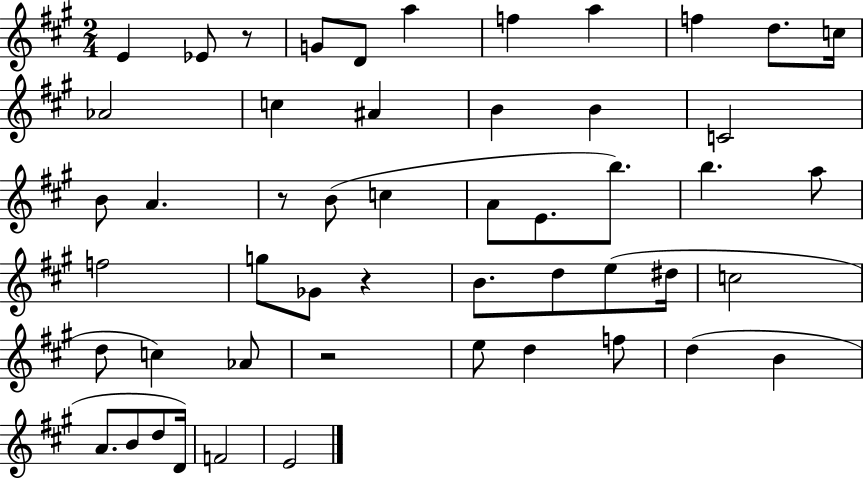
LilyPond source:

{
  \clef treble
  \numericTimeSignature
  \time 2/4
  \key a \major
  e'4 ees'8 r8 | g'8 d'8 a''4 | f''4 a''4 | f''4 d''8. c''16 | \break aes'2 | c''4 ais'4 | b'4 b'4 | c'2 | \break b'8 a'4. | r8 b'8( c''4 | a'8 e'8. b''8.) | b''4. a''8 | \break f''2 | g''8 ges'8 r4 | b'8. d''8 e''8( dis''16 | c''2 | \break d''8 c''4) aes'8 | r2 | e''8 d''4 f''8 | d''4( b'4 | \break a'8. b'8 d''8 d'16) | f'2 | e'2 | \bar "|."
}